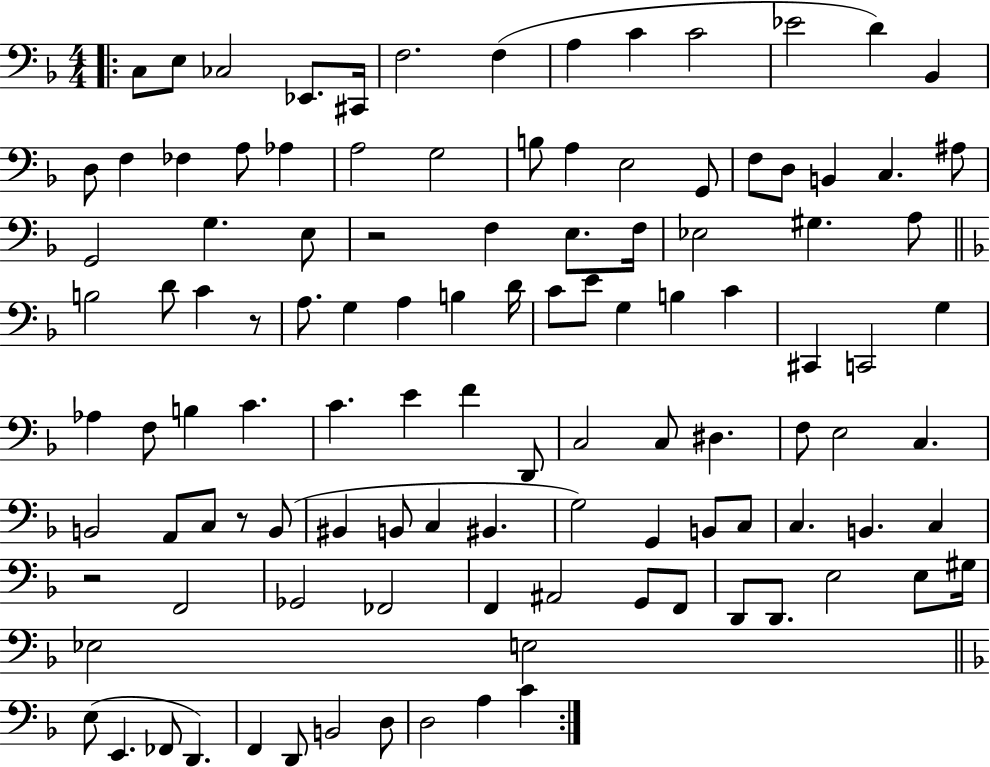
{
  \clef bass
  \numericTimeSignature
  \time 4/4
  \key f \major
  \repeat volta 2 { \bar ".|:" c8 e8 ces2 ees,8. cis,16 | f2. f4( | a4 c'4 c'2 | ees'2 d'4) bes,4 | \break d8 f4 fes4 a8 aes4 | a2 g2 | b8 a4 e2 g,8 | f8 d8 b,4 c4. ais8 | \break g,2 g4. e8 | r2 f4 e8. f16 | ees2 gis4. a8 | \bar "||" \break \key f \major b2 d'8 c'4 r8 | a8. g4 a4 b4 d'16 | c'8 e'8 g4 b4 c'4 | cis,4 c,2 g4 | \break aes4 f8 b4 c'4. | c'4. e'4 f'4 d,8 | c2 c8 dis4. | f8 e2 c4. | \break b,2 a,8 c8 r8 b,8( | bis,4 b,8 c4 bis,4. | g2) g,4 b,8 c8 | c4. b,4. c4 | \break r2 f,2 | ges,2 fes,2 | f,4 ais,2 g,8 f,8 | d,8 d,8. e2 e8 gis16 | \break ees2 e2 | \bar "||" \break \key f \major e8( e,4. fes,8 d,4.) | f,4 d,8 b,2 d8 | d2 a4 c'4 | }
}